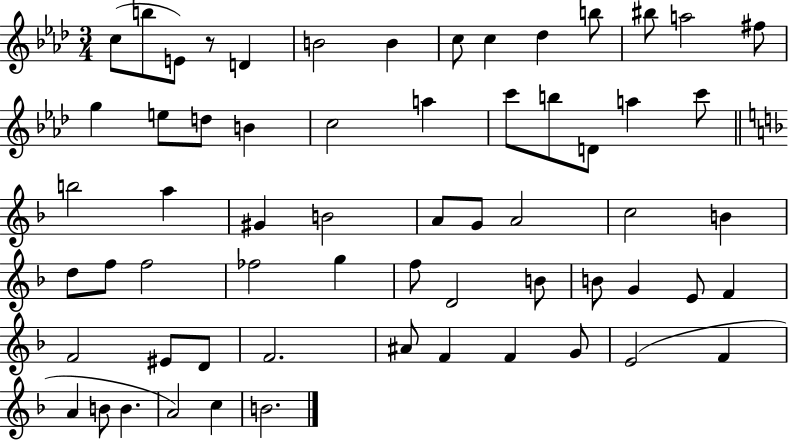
{
  \clef treble
  \numericTimeSignature
  \time 3/4
  \key aes \major
  c''8( b''8 e'8) r8 d'4 | b'2 b'4 | c''8 c''4 des''4 b''8 | bis''8 a''2 fis''8 | \break g''4 e''8 d''8 b'4 | c''2 a''4 | c'''8 b''8 d'8 a''4 c'''8 | \bar "||" \break \key d \minor b''2 a''4 | gis'4 b'2 | a'8 g'8 a'2 | c''2 b'4 | \break d''8 f''8 f''2 | fes''2 g''4 | f''8 d'2 b'8 | b'8 g'4 e'8 f'4 | \break f'2 eis'8 d'8 | f'2. | ais'8 f'4 f'4 g'8 | e'2( f'4 | \break a'4 b'8 b'4. | a'2) c''4 | b'2. | \bar "|."
}